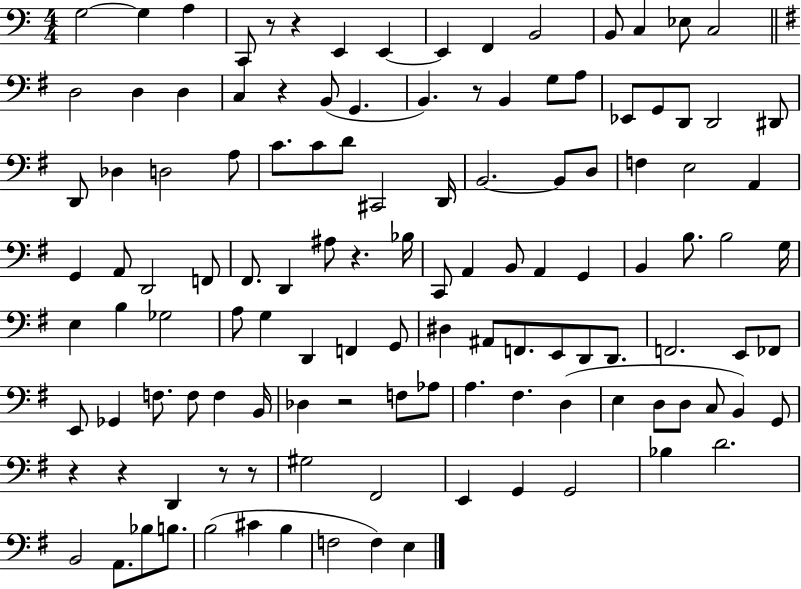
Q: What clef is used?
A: bass